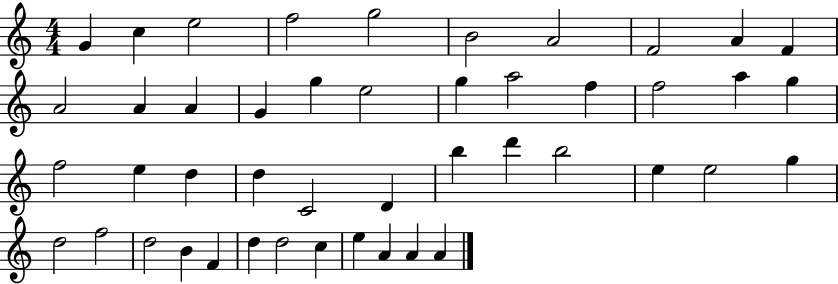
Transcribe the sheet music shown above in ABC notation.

X:1
T:
M:4/4
L:1/8
K:C
G2 c2 e4 | f4 g4 | B4 A4 | F4 A2 F2 |
A4 A2 A2 | G2 g2 e4 | g2 a4 f2 | f4 a2 g2 |
f4 e2 d2 | d2 C4 D2 | b2 d'2 b4 | e2 e4 g2 |
d4 f4 | d4 B2 F2 | d2 d4 c2 | e2 A2 A2 A2 |]